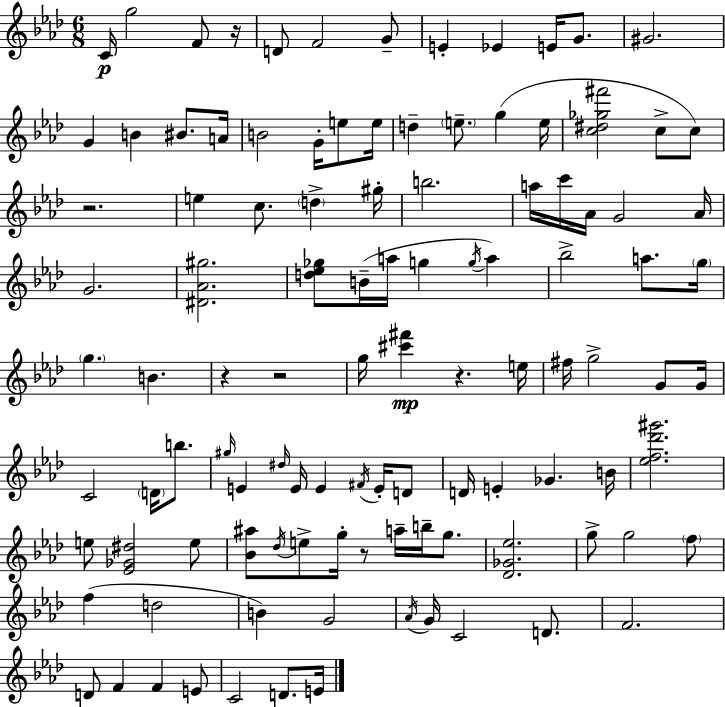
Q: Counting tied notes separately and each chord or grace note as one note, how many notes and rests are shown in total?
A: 108